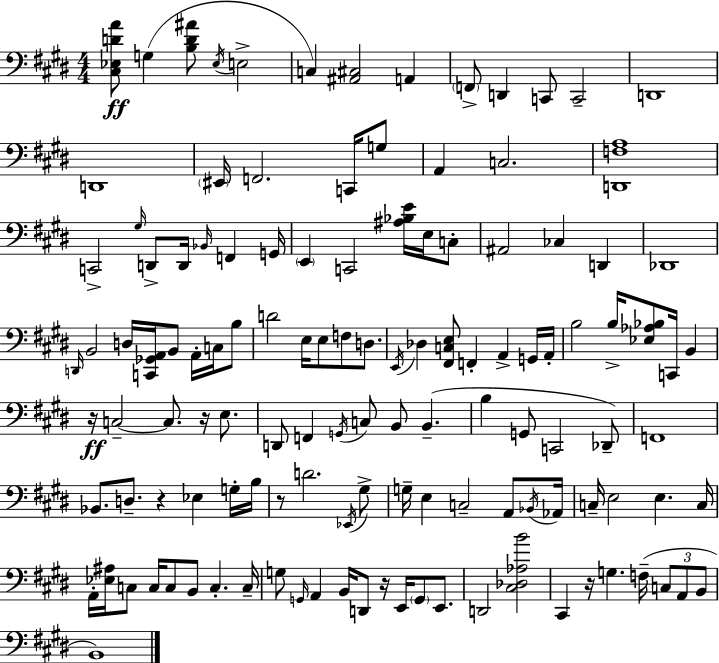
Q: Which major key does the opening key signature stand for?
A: E major